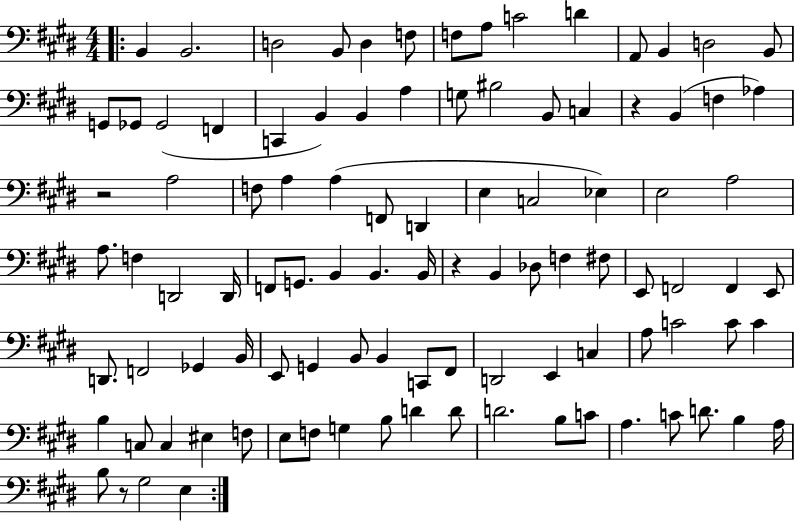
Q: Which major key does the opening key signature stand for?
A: E major